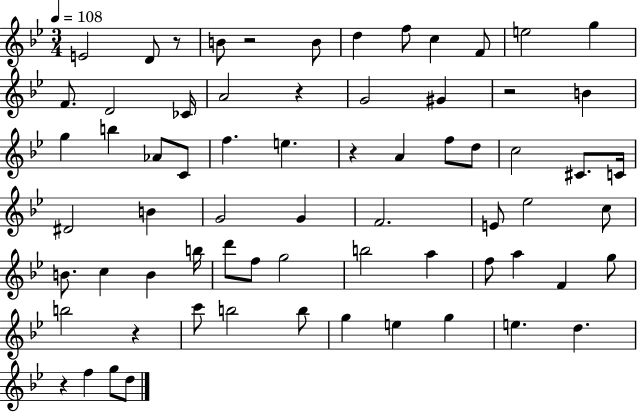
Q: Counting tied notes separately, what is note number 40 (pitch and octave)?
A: B4